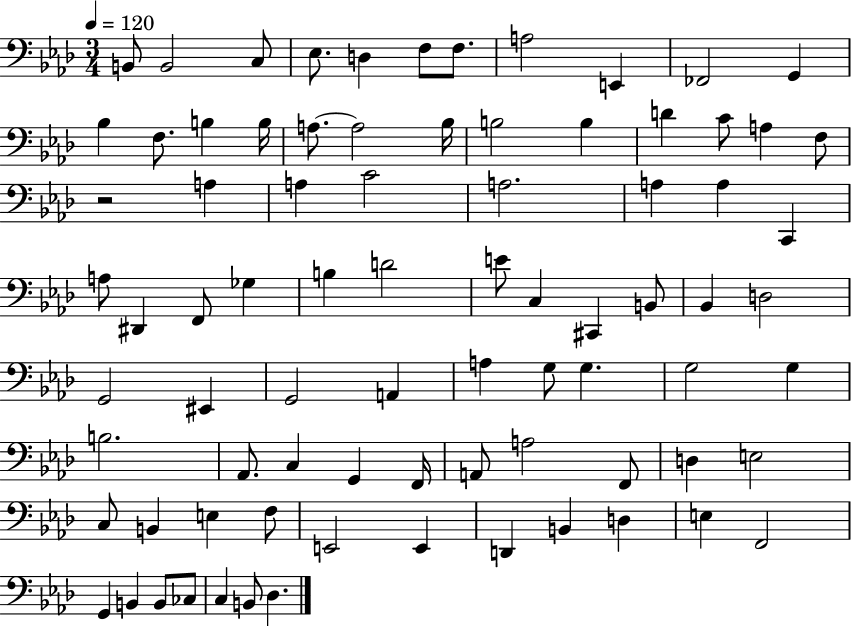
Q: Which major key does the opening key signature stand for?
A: Ab major